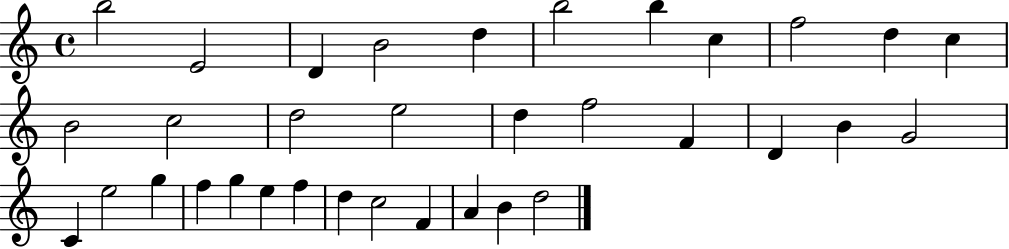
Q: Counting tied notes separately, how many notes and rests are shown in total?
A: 34